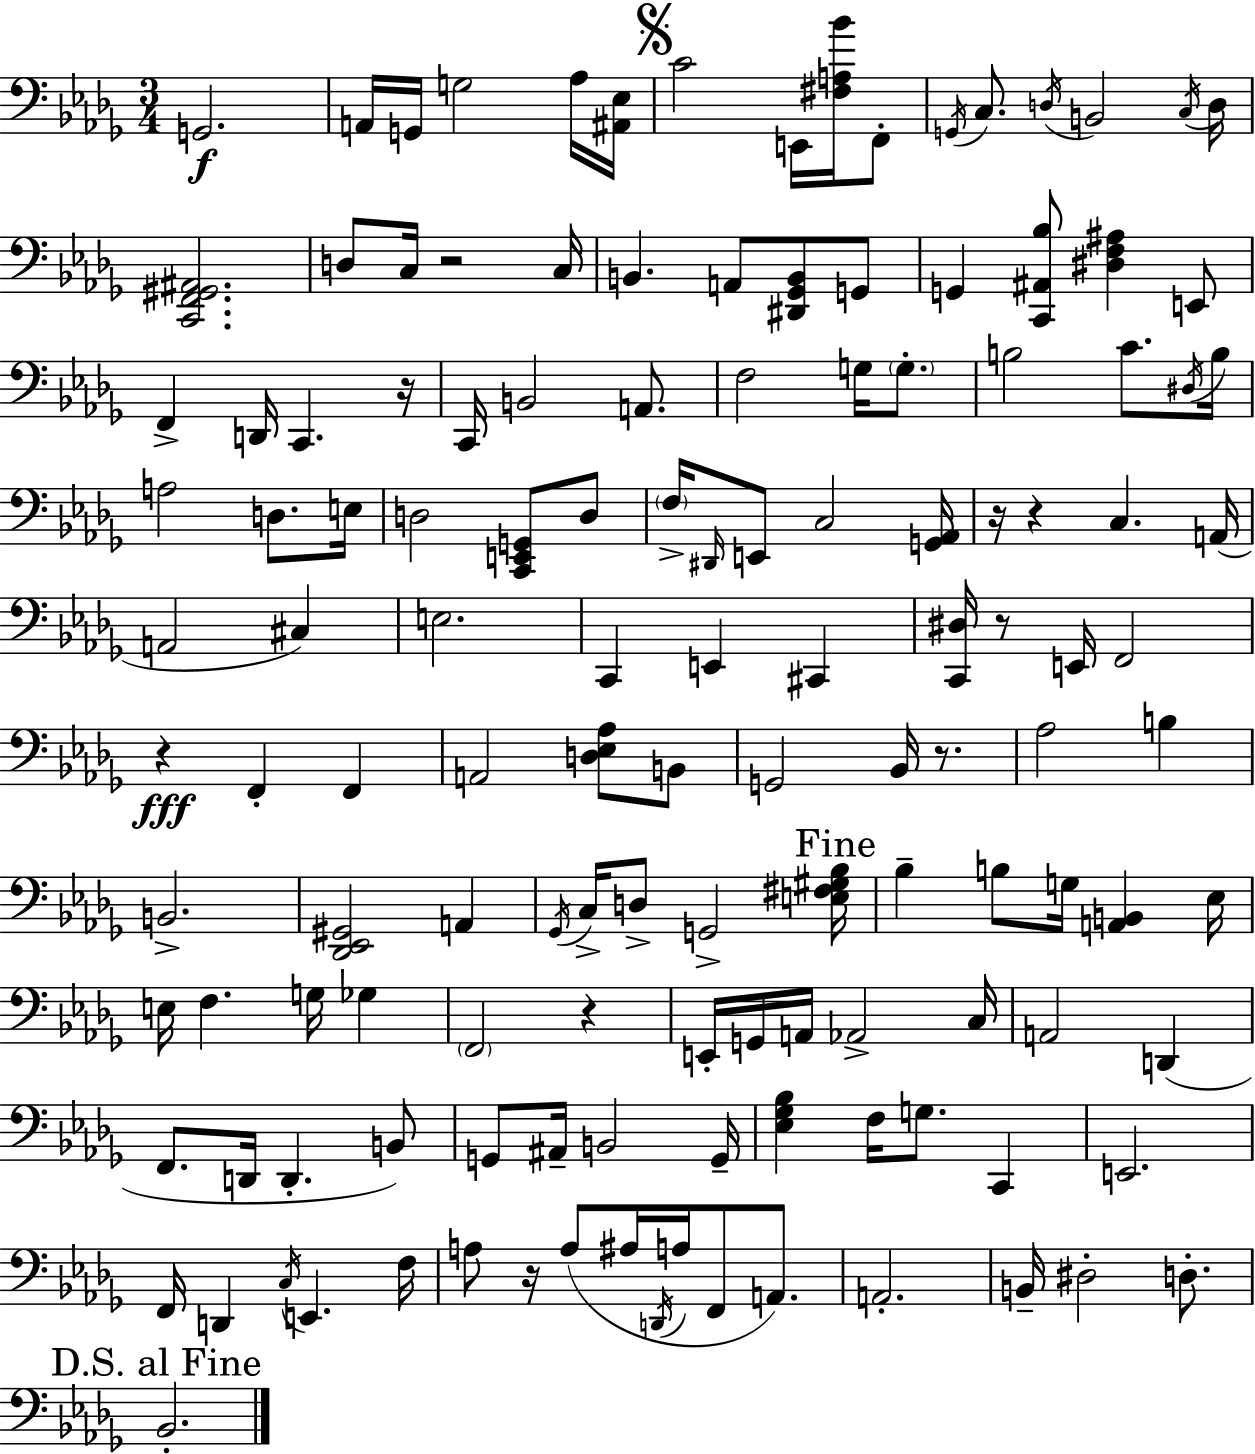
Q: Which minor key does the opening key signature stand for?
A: Bb minor